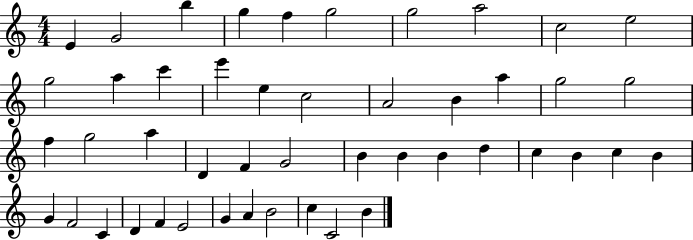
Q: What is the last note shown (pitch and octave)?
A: B4